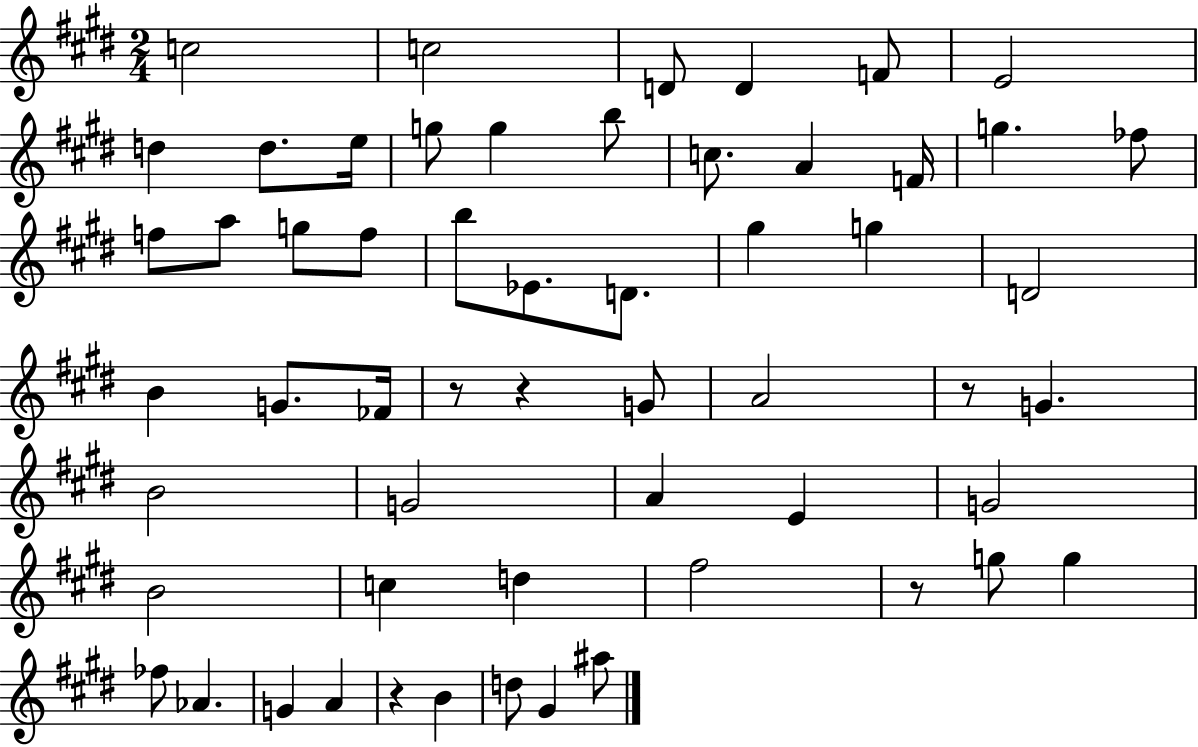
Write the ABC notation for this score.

X:1
T:
M:2/4
L:1/8
K:E
=c4 | =c4 | =D =D2 =F | E4 |
=d2 =d3/2 e/2 | =g =g2 b | =c3/2 A2 =F/2 | =g3 _f |
=f a =g =f | b _E3/2 =D3/2 | g2 =g2 | =D4 |
B2 =G3/2 _F/2 | z z2 =G | A4 | z =G3 |
B4 | =G4 | A2 E2 | =G4 |
B4 | =c2 =d2 | f4 | z =g =g2 |
_f _A3 | =G2 A2 | z2 B2 | =d G2 ^a |]